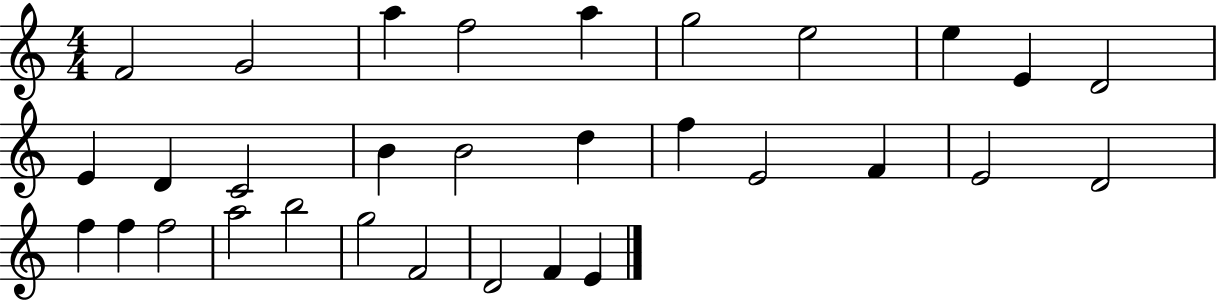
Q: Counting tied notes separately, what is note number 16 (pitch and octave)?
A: D5